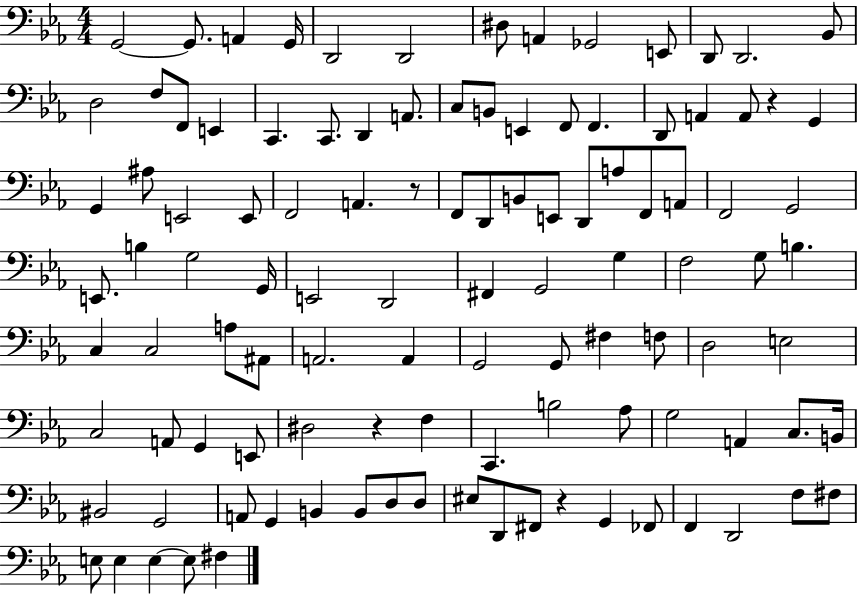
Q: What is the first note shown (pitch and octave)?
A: G2